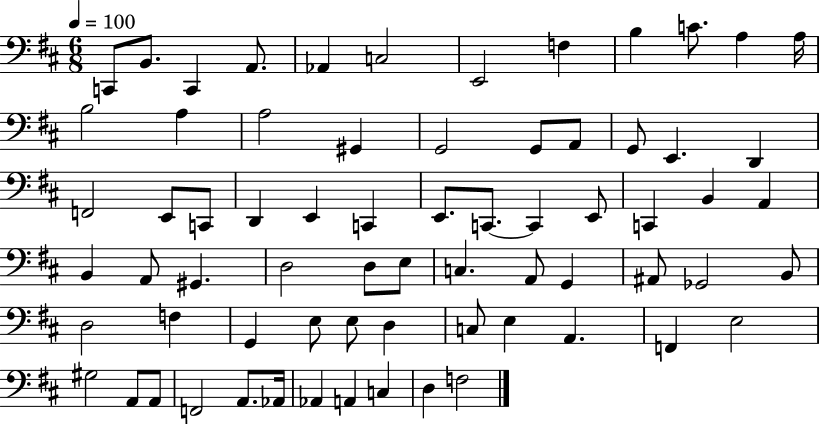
C2/e B2/e. C2/q A2/e. Ab2/q C3/h E2/h F3/q B3/q C4/e. A3/q A3/s B3/h A3/q A3/h G#2/q G2/h G2/e A2/e G2/e E2/q. D2/q F2/h E2/e C2/e D2/q E2/q C2/q E2/e. C2/e. C2/q E2/e C2/q B2/q A2/q B2/q A2/e G#2/q. D3/h D3/e E3/e C3/q. A2/e G2/q A#2/e Gb2/h B2/e D3/h F3/q G2/q E3/e E3/e D3/q C3/e E3/q A2/q. F2/q E3/h G#3/h A2/e A2/e F2/h A2/e. Ab2/s Ab2/q A2/q C3/q D3/q F3/h